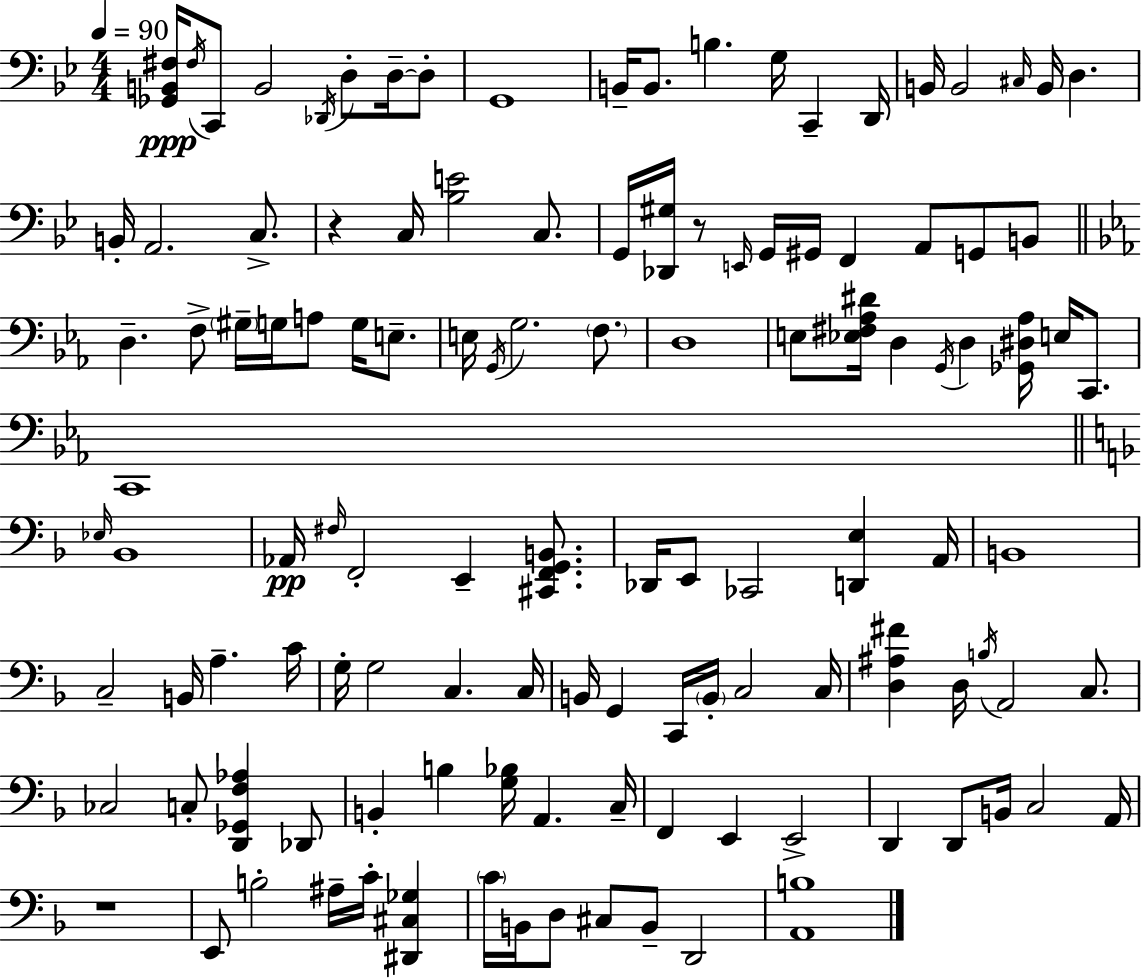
X:1
T:
M:4/4
L:1/8
Q:1/4=90
K:Bb clef=bass
!ppp![_G,,=B,,^F,]/2 {/^F,/2} C,, =B,,4 {/_D,,/2} .=D, !tenuto!=D,/2- .=D, | G,,8 | !tenuto!=B,,/2 =B,,3/2 =B,3 G,/2 !tenuto!C,,2 D,,/2 | =B,,/2 =B,,4 {^C,/2} =B,,/2 D,3 |
.=B,,/2 A,,6 !accent!C,3/2 | z2 C,/2 [B,=E]4 C,3/2 | G,,/2 [_D,,^G,]/2 z {=E,,/2} =G,,/2 ^G,,/2 F,,2 A,, =G,, =B,, ||
K:Eb clef=bass
!tenuto!D,3 !accent!F, !tenuto!^G,/2 =G,/2 =A, =G,/2 !tenuto!=E,3/2 | =E,/2 {/G,,/2} G,6 F,3/2 | D,8 | =E, [_E,^F,A,^D]/2 =D,2 {/G,,/2} =D,2 [_G,,^D,A,]/2 =E,/2 C,,3/2 |
C,,8 ||
K:Dm clef=bass
{_E,/2} B,,8 | !pp!_A,,/2 {^F,/2} .=F,,4 !tenuto!E,,2 [^C,,=F,,G,,=B,,]3/2 | _D,,/2 E,, _C,,4 [=D,,E,]2 A,,/2 | =B,,8 |
!tenuto!C,4 =B,,/2 !tenuto!A,3 C/2 | .G,/2 G,4 C,3 C,/2 | =B,,/2 G,,2 C,,/2 .=B,,/2 C,4 C,/2 | [D,^A,^F]2 D,/2 {/=B,/2} =A,,4 C,3/2 |
_C,4 .=C, [D,,_G,,F,_A,]2 _D,, | .=B,,2 =B,2 [G,_B,]/2 A,,3 !tenuto!C,/2 | F,,2 E,,2 !accent!E,,4 | D,,2 D,, =B,,/2 C,4 A,,/2 |
z8 | E,, .=B,4 !tenuto!^A,/2 .C/2 [^D,,^C,_G,]2 | C/2 =B,,/2 D, ^C, !tenuto!=B,, D,,4 | [A,,=B,]8 |]